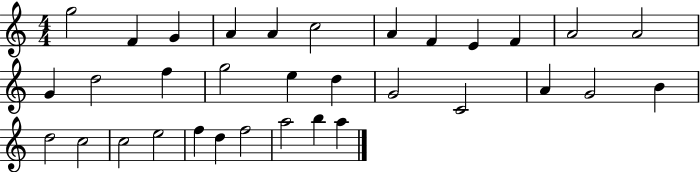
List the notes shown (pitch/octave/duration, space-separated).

G5/h F4/q G4/q A4/q A4/q C5/h A4/q F4/q E4/q F4/q A4/h A4/h G4/q D5/h F5/q G5/h E5/q D5/q G4/h C4/h A4/q G4/h B4/q D5/h C5/h C5/h E5/h F5/q D5/q F5/h A5/h B5/q A5/q